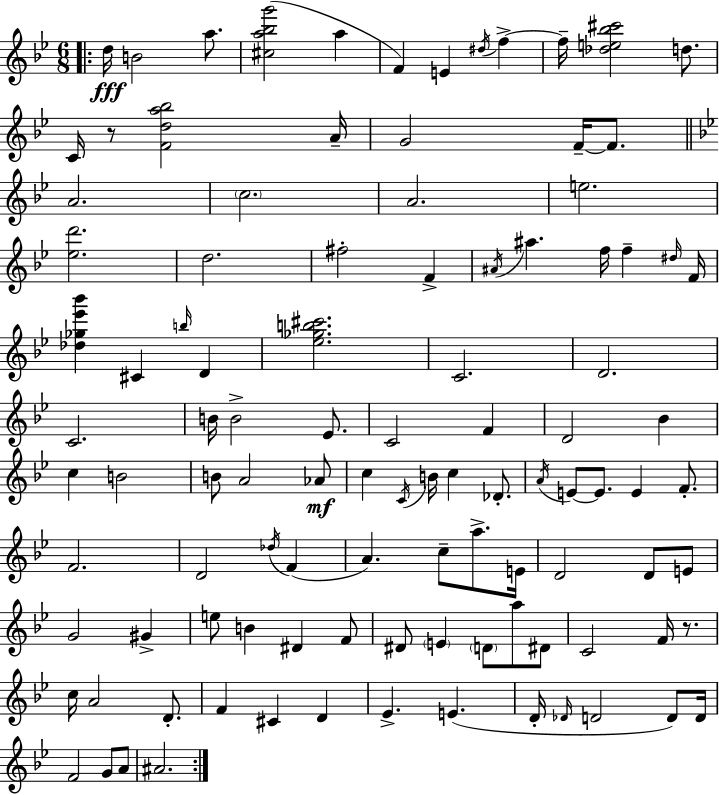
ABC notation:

X:1
T:
M:6/8
L:1/8
K:Gm
|: !fff!d/2 =B4 a3/2 | ([^cabg']4 a2 | F2) =E2 {/^d/2} !accent!f2- | !tenuto!f/2 [_d=eb^c']4 =d3/2 |
C/2 z [Fdab]4 !tenuto!A/2 | G4 !tenuto!F/2- F3/2 ||
K:Gm
A6 | c6 | A6 | =e6 |
[ed']6 | d6 | .^f4 !accent!=F2 | {/^A/2} ^a3 f/2 !tenuto!f2 {^d/2} F/2 |
[_d_ge'b']2 ^C2 {=b/2} =D2 | [e_g=b^c']6 | C6 | D6 |
C6 | =B/2 !accent!=B4 E3/2 | C4 F2 | D4 B2 |
c2 =B4 | =B A4 !mf!_A | c2 {/C/2} =B/2 c2 ._D3/2 | {/A/2} =E- =E3/2 =E2 .F3/2 |
F6 | D4 {/_d/2} (F2 | A3) !tenuto!c !accent!a3/2 =E/2 | D4 D =E |
G4 !accent!^G2 | =e =B2 ^D2 F | ^D =E2 =D a ^D | C4 F/2 z3/2 |
c/2 A4 .D3/2 | F2 ^C2 D2 | !accent!E3 (=E3 | .D/2 {_D/2} =D4 =D) =D/2 |
F4 G A | ^A6 :|